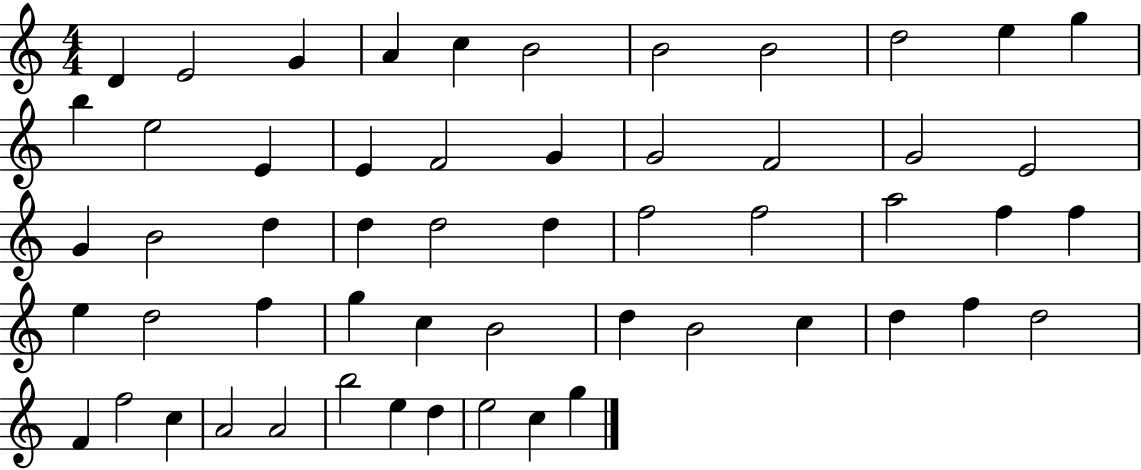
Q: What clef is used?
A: treble